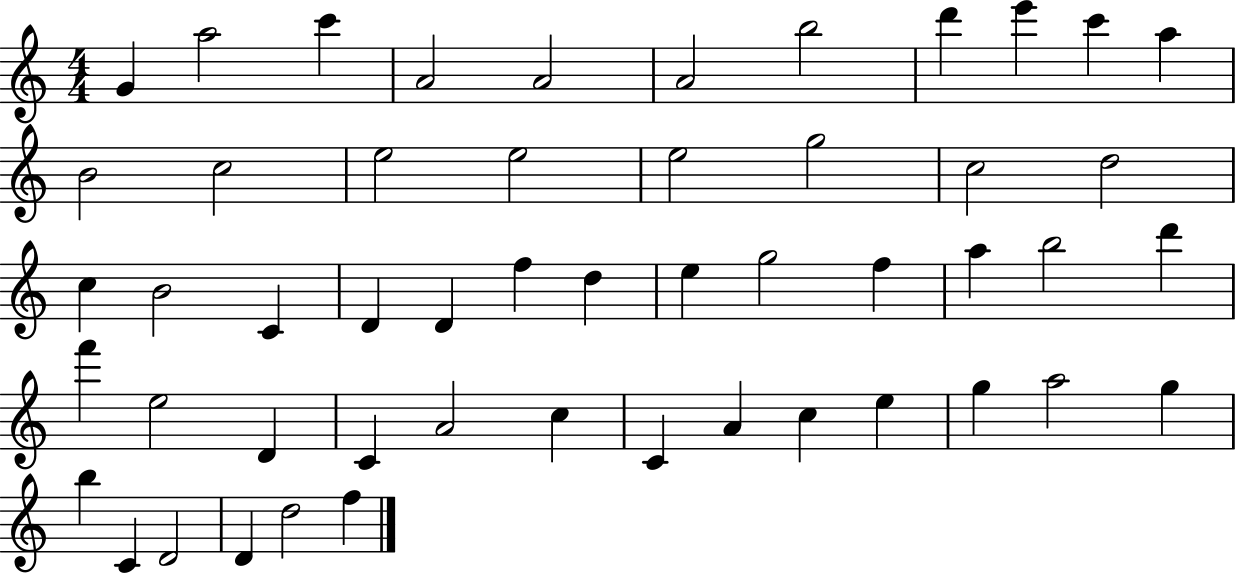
{
  \clef treble
  \numericTimeSignature
  \time 4/4
  \key c \major
  g'4 a''2 c'''4 | a'2 a'2 | a'2 b''2 | d'''4 e'''4 c'''4 a''4 | \break b'2 c''2 | e''2 e''2 | e''2 g''2 | c''2 d''2 | \break c''4 b'2 c'4 | d'4 d'4 f''4 d''4 | e''4 g''2 f''4 | a''4 b''2 d'''4 | \break f'''4 e''2 d'4 | c'4 a'2 c''4 | c'4 a'4 c''4 e''4 | g''4 a''2 g''4 | \break b''4 c'4 d'2 | d'4 d''2 f''4 | \bar "|."
}